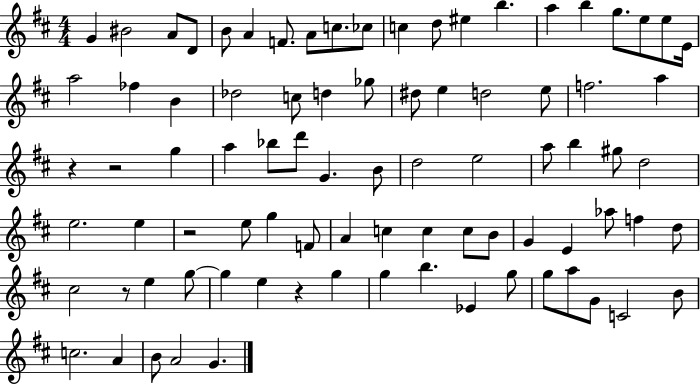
{
  \clef treble
  \numericTimeSignature
  \time 4/4
  \key d \major
  g'4 bis'2 a'8 d'8 | b'8 a'4 f'8. a'8 c''8. ces''8 | c''4 d''8 eis''4 b''4. | a''4 b''4 g''8. e''8 e''8 e'16 | \break a''2 fes''4 b'4 | des''2 c''8 d''4 ges''8 | dis''8 e''4 d''2 e''8 | f''2. a''4 | \break r4 r2 g''4 | a''4 bes''8 d'''8 g'4. b'8 | d''2 e''2 | a''8 b''4 gis''8 d''2 | \break e''2. e''4 | r2 e''8 g''4 f'8 | a'4 c''4 c''4 c''8 b'8 | g'4 e'4 aes''8 f''4 d''8 | \break cis''2 r8 e''4 g''8~ | g''4 e''4 r4 g''4 | g''4 b''4. ees'4 g''8 | g''8 a''8 g'8 c'2 b'8 | \break c''2. a'4 | b'8 a'2 g'4. | \bar "|."
}